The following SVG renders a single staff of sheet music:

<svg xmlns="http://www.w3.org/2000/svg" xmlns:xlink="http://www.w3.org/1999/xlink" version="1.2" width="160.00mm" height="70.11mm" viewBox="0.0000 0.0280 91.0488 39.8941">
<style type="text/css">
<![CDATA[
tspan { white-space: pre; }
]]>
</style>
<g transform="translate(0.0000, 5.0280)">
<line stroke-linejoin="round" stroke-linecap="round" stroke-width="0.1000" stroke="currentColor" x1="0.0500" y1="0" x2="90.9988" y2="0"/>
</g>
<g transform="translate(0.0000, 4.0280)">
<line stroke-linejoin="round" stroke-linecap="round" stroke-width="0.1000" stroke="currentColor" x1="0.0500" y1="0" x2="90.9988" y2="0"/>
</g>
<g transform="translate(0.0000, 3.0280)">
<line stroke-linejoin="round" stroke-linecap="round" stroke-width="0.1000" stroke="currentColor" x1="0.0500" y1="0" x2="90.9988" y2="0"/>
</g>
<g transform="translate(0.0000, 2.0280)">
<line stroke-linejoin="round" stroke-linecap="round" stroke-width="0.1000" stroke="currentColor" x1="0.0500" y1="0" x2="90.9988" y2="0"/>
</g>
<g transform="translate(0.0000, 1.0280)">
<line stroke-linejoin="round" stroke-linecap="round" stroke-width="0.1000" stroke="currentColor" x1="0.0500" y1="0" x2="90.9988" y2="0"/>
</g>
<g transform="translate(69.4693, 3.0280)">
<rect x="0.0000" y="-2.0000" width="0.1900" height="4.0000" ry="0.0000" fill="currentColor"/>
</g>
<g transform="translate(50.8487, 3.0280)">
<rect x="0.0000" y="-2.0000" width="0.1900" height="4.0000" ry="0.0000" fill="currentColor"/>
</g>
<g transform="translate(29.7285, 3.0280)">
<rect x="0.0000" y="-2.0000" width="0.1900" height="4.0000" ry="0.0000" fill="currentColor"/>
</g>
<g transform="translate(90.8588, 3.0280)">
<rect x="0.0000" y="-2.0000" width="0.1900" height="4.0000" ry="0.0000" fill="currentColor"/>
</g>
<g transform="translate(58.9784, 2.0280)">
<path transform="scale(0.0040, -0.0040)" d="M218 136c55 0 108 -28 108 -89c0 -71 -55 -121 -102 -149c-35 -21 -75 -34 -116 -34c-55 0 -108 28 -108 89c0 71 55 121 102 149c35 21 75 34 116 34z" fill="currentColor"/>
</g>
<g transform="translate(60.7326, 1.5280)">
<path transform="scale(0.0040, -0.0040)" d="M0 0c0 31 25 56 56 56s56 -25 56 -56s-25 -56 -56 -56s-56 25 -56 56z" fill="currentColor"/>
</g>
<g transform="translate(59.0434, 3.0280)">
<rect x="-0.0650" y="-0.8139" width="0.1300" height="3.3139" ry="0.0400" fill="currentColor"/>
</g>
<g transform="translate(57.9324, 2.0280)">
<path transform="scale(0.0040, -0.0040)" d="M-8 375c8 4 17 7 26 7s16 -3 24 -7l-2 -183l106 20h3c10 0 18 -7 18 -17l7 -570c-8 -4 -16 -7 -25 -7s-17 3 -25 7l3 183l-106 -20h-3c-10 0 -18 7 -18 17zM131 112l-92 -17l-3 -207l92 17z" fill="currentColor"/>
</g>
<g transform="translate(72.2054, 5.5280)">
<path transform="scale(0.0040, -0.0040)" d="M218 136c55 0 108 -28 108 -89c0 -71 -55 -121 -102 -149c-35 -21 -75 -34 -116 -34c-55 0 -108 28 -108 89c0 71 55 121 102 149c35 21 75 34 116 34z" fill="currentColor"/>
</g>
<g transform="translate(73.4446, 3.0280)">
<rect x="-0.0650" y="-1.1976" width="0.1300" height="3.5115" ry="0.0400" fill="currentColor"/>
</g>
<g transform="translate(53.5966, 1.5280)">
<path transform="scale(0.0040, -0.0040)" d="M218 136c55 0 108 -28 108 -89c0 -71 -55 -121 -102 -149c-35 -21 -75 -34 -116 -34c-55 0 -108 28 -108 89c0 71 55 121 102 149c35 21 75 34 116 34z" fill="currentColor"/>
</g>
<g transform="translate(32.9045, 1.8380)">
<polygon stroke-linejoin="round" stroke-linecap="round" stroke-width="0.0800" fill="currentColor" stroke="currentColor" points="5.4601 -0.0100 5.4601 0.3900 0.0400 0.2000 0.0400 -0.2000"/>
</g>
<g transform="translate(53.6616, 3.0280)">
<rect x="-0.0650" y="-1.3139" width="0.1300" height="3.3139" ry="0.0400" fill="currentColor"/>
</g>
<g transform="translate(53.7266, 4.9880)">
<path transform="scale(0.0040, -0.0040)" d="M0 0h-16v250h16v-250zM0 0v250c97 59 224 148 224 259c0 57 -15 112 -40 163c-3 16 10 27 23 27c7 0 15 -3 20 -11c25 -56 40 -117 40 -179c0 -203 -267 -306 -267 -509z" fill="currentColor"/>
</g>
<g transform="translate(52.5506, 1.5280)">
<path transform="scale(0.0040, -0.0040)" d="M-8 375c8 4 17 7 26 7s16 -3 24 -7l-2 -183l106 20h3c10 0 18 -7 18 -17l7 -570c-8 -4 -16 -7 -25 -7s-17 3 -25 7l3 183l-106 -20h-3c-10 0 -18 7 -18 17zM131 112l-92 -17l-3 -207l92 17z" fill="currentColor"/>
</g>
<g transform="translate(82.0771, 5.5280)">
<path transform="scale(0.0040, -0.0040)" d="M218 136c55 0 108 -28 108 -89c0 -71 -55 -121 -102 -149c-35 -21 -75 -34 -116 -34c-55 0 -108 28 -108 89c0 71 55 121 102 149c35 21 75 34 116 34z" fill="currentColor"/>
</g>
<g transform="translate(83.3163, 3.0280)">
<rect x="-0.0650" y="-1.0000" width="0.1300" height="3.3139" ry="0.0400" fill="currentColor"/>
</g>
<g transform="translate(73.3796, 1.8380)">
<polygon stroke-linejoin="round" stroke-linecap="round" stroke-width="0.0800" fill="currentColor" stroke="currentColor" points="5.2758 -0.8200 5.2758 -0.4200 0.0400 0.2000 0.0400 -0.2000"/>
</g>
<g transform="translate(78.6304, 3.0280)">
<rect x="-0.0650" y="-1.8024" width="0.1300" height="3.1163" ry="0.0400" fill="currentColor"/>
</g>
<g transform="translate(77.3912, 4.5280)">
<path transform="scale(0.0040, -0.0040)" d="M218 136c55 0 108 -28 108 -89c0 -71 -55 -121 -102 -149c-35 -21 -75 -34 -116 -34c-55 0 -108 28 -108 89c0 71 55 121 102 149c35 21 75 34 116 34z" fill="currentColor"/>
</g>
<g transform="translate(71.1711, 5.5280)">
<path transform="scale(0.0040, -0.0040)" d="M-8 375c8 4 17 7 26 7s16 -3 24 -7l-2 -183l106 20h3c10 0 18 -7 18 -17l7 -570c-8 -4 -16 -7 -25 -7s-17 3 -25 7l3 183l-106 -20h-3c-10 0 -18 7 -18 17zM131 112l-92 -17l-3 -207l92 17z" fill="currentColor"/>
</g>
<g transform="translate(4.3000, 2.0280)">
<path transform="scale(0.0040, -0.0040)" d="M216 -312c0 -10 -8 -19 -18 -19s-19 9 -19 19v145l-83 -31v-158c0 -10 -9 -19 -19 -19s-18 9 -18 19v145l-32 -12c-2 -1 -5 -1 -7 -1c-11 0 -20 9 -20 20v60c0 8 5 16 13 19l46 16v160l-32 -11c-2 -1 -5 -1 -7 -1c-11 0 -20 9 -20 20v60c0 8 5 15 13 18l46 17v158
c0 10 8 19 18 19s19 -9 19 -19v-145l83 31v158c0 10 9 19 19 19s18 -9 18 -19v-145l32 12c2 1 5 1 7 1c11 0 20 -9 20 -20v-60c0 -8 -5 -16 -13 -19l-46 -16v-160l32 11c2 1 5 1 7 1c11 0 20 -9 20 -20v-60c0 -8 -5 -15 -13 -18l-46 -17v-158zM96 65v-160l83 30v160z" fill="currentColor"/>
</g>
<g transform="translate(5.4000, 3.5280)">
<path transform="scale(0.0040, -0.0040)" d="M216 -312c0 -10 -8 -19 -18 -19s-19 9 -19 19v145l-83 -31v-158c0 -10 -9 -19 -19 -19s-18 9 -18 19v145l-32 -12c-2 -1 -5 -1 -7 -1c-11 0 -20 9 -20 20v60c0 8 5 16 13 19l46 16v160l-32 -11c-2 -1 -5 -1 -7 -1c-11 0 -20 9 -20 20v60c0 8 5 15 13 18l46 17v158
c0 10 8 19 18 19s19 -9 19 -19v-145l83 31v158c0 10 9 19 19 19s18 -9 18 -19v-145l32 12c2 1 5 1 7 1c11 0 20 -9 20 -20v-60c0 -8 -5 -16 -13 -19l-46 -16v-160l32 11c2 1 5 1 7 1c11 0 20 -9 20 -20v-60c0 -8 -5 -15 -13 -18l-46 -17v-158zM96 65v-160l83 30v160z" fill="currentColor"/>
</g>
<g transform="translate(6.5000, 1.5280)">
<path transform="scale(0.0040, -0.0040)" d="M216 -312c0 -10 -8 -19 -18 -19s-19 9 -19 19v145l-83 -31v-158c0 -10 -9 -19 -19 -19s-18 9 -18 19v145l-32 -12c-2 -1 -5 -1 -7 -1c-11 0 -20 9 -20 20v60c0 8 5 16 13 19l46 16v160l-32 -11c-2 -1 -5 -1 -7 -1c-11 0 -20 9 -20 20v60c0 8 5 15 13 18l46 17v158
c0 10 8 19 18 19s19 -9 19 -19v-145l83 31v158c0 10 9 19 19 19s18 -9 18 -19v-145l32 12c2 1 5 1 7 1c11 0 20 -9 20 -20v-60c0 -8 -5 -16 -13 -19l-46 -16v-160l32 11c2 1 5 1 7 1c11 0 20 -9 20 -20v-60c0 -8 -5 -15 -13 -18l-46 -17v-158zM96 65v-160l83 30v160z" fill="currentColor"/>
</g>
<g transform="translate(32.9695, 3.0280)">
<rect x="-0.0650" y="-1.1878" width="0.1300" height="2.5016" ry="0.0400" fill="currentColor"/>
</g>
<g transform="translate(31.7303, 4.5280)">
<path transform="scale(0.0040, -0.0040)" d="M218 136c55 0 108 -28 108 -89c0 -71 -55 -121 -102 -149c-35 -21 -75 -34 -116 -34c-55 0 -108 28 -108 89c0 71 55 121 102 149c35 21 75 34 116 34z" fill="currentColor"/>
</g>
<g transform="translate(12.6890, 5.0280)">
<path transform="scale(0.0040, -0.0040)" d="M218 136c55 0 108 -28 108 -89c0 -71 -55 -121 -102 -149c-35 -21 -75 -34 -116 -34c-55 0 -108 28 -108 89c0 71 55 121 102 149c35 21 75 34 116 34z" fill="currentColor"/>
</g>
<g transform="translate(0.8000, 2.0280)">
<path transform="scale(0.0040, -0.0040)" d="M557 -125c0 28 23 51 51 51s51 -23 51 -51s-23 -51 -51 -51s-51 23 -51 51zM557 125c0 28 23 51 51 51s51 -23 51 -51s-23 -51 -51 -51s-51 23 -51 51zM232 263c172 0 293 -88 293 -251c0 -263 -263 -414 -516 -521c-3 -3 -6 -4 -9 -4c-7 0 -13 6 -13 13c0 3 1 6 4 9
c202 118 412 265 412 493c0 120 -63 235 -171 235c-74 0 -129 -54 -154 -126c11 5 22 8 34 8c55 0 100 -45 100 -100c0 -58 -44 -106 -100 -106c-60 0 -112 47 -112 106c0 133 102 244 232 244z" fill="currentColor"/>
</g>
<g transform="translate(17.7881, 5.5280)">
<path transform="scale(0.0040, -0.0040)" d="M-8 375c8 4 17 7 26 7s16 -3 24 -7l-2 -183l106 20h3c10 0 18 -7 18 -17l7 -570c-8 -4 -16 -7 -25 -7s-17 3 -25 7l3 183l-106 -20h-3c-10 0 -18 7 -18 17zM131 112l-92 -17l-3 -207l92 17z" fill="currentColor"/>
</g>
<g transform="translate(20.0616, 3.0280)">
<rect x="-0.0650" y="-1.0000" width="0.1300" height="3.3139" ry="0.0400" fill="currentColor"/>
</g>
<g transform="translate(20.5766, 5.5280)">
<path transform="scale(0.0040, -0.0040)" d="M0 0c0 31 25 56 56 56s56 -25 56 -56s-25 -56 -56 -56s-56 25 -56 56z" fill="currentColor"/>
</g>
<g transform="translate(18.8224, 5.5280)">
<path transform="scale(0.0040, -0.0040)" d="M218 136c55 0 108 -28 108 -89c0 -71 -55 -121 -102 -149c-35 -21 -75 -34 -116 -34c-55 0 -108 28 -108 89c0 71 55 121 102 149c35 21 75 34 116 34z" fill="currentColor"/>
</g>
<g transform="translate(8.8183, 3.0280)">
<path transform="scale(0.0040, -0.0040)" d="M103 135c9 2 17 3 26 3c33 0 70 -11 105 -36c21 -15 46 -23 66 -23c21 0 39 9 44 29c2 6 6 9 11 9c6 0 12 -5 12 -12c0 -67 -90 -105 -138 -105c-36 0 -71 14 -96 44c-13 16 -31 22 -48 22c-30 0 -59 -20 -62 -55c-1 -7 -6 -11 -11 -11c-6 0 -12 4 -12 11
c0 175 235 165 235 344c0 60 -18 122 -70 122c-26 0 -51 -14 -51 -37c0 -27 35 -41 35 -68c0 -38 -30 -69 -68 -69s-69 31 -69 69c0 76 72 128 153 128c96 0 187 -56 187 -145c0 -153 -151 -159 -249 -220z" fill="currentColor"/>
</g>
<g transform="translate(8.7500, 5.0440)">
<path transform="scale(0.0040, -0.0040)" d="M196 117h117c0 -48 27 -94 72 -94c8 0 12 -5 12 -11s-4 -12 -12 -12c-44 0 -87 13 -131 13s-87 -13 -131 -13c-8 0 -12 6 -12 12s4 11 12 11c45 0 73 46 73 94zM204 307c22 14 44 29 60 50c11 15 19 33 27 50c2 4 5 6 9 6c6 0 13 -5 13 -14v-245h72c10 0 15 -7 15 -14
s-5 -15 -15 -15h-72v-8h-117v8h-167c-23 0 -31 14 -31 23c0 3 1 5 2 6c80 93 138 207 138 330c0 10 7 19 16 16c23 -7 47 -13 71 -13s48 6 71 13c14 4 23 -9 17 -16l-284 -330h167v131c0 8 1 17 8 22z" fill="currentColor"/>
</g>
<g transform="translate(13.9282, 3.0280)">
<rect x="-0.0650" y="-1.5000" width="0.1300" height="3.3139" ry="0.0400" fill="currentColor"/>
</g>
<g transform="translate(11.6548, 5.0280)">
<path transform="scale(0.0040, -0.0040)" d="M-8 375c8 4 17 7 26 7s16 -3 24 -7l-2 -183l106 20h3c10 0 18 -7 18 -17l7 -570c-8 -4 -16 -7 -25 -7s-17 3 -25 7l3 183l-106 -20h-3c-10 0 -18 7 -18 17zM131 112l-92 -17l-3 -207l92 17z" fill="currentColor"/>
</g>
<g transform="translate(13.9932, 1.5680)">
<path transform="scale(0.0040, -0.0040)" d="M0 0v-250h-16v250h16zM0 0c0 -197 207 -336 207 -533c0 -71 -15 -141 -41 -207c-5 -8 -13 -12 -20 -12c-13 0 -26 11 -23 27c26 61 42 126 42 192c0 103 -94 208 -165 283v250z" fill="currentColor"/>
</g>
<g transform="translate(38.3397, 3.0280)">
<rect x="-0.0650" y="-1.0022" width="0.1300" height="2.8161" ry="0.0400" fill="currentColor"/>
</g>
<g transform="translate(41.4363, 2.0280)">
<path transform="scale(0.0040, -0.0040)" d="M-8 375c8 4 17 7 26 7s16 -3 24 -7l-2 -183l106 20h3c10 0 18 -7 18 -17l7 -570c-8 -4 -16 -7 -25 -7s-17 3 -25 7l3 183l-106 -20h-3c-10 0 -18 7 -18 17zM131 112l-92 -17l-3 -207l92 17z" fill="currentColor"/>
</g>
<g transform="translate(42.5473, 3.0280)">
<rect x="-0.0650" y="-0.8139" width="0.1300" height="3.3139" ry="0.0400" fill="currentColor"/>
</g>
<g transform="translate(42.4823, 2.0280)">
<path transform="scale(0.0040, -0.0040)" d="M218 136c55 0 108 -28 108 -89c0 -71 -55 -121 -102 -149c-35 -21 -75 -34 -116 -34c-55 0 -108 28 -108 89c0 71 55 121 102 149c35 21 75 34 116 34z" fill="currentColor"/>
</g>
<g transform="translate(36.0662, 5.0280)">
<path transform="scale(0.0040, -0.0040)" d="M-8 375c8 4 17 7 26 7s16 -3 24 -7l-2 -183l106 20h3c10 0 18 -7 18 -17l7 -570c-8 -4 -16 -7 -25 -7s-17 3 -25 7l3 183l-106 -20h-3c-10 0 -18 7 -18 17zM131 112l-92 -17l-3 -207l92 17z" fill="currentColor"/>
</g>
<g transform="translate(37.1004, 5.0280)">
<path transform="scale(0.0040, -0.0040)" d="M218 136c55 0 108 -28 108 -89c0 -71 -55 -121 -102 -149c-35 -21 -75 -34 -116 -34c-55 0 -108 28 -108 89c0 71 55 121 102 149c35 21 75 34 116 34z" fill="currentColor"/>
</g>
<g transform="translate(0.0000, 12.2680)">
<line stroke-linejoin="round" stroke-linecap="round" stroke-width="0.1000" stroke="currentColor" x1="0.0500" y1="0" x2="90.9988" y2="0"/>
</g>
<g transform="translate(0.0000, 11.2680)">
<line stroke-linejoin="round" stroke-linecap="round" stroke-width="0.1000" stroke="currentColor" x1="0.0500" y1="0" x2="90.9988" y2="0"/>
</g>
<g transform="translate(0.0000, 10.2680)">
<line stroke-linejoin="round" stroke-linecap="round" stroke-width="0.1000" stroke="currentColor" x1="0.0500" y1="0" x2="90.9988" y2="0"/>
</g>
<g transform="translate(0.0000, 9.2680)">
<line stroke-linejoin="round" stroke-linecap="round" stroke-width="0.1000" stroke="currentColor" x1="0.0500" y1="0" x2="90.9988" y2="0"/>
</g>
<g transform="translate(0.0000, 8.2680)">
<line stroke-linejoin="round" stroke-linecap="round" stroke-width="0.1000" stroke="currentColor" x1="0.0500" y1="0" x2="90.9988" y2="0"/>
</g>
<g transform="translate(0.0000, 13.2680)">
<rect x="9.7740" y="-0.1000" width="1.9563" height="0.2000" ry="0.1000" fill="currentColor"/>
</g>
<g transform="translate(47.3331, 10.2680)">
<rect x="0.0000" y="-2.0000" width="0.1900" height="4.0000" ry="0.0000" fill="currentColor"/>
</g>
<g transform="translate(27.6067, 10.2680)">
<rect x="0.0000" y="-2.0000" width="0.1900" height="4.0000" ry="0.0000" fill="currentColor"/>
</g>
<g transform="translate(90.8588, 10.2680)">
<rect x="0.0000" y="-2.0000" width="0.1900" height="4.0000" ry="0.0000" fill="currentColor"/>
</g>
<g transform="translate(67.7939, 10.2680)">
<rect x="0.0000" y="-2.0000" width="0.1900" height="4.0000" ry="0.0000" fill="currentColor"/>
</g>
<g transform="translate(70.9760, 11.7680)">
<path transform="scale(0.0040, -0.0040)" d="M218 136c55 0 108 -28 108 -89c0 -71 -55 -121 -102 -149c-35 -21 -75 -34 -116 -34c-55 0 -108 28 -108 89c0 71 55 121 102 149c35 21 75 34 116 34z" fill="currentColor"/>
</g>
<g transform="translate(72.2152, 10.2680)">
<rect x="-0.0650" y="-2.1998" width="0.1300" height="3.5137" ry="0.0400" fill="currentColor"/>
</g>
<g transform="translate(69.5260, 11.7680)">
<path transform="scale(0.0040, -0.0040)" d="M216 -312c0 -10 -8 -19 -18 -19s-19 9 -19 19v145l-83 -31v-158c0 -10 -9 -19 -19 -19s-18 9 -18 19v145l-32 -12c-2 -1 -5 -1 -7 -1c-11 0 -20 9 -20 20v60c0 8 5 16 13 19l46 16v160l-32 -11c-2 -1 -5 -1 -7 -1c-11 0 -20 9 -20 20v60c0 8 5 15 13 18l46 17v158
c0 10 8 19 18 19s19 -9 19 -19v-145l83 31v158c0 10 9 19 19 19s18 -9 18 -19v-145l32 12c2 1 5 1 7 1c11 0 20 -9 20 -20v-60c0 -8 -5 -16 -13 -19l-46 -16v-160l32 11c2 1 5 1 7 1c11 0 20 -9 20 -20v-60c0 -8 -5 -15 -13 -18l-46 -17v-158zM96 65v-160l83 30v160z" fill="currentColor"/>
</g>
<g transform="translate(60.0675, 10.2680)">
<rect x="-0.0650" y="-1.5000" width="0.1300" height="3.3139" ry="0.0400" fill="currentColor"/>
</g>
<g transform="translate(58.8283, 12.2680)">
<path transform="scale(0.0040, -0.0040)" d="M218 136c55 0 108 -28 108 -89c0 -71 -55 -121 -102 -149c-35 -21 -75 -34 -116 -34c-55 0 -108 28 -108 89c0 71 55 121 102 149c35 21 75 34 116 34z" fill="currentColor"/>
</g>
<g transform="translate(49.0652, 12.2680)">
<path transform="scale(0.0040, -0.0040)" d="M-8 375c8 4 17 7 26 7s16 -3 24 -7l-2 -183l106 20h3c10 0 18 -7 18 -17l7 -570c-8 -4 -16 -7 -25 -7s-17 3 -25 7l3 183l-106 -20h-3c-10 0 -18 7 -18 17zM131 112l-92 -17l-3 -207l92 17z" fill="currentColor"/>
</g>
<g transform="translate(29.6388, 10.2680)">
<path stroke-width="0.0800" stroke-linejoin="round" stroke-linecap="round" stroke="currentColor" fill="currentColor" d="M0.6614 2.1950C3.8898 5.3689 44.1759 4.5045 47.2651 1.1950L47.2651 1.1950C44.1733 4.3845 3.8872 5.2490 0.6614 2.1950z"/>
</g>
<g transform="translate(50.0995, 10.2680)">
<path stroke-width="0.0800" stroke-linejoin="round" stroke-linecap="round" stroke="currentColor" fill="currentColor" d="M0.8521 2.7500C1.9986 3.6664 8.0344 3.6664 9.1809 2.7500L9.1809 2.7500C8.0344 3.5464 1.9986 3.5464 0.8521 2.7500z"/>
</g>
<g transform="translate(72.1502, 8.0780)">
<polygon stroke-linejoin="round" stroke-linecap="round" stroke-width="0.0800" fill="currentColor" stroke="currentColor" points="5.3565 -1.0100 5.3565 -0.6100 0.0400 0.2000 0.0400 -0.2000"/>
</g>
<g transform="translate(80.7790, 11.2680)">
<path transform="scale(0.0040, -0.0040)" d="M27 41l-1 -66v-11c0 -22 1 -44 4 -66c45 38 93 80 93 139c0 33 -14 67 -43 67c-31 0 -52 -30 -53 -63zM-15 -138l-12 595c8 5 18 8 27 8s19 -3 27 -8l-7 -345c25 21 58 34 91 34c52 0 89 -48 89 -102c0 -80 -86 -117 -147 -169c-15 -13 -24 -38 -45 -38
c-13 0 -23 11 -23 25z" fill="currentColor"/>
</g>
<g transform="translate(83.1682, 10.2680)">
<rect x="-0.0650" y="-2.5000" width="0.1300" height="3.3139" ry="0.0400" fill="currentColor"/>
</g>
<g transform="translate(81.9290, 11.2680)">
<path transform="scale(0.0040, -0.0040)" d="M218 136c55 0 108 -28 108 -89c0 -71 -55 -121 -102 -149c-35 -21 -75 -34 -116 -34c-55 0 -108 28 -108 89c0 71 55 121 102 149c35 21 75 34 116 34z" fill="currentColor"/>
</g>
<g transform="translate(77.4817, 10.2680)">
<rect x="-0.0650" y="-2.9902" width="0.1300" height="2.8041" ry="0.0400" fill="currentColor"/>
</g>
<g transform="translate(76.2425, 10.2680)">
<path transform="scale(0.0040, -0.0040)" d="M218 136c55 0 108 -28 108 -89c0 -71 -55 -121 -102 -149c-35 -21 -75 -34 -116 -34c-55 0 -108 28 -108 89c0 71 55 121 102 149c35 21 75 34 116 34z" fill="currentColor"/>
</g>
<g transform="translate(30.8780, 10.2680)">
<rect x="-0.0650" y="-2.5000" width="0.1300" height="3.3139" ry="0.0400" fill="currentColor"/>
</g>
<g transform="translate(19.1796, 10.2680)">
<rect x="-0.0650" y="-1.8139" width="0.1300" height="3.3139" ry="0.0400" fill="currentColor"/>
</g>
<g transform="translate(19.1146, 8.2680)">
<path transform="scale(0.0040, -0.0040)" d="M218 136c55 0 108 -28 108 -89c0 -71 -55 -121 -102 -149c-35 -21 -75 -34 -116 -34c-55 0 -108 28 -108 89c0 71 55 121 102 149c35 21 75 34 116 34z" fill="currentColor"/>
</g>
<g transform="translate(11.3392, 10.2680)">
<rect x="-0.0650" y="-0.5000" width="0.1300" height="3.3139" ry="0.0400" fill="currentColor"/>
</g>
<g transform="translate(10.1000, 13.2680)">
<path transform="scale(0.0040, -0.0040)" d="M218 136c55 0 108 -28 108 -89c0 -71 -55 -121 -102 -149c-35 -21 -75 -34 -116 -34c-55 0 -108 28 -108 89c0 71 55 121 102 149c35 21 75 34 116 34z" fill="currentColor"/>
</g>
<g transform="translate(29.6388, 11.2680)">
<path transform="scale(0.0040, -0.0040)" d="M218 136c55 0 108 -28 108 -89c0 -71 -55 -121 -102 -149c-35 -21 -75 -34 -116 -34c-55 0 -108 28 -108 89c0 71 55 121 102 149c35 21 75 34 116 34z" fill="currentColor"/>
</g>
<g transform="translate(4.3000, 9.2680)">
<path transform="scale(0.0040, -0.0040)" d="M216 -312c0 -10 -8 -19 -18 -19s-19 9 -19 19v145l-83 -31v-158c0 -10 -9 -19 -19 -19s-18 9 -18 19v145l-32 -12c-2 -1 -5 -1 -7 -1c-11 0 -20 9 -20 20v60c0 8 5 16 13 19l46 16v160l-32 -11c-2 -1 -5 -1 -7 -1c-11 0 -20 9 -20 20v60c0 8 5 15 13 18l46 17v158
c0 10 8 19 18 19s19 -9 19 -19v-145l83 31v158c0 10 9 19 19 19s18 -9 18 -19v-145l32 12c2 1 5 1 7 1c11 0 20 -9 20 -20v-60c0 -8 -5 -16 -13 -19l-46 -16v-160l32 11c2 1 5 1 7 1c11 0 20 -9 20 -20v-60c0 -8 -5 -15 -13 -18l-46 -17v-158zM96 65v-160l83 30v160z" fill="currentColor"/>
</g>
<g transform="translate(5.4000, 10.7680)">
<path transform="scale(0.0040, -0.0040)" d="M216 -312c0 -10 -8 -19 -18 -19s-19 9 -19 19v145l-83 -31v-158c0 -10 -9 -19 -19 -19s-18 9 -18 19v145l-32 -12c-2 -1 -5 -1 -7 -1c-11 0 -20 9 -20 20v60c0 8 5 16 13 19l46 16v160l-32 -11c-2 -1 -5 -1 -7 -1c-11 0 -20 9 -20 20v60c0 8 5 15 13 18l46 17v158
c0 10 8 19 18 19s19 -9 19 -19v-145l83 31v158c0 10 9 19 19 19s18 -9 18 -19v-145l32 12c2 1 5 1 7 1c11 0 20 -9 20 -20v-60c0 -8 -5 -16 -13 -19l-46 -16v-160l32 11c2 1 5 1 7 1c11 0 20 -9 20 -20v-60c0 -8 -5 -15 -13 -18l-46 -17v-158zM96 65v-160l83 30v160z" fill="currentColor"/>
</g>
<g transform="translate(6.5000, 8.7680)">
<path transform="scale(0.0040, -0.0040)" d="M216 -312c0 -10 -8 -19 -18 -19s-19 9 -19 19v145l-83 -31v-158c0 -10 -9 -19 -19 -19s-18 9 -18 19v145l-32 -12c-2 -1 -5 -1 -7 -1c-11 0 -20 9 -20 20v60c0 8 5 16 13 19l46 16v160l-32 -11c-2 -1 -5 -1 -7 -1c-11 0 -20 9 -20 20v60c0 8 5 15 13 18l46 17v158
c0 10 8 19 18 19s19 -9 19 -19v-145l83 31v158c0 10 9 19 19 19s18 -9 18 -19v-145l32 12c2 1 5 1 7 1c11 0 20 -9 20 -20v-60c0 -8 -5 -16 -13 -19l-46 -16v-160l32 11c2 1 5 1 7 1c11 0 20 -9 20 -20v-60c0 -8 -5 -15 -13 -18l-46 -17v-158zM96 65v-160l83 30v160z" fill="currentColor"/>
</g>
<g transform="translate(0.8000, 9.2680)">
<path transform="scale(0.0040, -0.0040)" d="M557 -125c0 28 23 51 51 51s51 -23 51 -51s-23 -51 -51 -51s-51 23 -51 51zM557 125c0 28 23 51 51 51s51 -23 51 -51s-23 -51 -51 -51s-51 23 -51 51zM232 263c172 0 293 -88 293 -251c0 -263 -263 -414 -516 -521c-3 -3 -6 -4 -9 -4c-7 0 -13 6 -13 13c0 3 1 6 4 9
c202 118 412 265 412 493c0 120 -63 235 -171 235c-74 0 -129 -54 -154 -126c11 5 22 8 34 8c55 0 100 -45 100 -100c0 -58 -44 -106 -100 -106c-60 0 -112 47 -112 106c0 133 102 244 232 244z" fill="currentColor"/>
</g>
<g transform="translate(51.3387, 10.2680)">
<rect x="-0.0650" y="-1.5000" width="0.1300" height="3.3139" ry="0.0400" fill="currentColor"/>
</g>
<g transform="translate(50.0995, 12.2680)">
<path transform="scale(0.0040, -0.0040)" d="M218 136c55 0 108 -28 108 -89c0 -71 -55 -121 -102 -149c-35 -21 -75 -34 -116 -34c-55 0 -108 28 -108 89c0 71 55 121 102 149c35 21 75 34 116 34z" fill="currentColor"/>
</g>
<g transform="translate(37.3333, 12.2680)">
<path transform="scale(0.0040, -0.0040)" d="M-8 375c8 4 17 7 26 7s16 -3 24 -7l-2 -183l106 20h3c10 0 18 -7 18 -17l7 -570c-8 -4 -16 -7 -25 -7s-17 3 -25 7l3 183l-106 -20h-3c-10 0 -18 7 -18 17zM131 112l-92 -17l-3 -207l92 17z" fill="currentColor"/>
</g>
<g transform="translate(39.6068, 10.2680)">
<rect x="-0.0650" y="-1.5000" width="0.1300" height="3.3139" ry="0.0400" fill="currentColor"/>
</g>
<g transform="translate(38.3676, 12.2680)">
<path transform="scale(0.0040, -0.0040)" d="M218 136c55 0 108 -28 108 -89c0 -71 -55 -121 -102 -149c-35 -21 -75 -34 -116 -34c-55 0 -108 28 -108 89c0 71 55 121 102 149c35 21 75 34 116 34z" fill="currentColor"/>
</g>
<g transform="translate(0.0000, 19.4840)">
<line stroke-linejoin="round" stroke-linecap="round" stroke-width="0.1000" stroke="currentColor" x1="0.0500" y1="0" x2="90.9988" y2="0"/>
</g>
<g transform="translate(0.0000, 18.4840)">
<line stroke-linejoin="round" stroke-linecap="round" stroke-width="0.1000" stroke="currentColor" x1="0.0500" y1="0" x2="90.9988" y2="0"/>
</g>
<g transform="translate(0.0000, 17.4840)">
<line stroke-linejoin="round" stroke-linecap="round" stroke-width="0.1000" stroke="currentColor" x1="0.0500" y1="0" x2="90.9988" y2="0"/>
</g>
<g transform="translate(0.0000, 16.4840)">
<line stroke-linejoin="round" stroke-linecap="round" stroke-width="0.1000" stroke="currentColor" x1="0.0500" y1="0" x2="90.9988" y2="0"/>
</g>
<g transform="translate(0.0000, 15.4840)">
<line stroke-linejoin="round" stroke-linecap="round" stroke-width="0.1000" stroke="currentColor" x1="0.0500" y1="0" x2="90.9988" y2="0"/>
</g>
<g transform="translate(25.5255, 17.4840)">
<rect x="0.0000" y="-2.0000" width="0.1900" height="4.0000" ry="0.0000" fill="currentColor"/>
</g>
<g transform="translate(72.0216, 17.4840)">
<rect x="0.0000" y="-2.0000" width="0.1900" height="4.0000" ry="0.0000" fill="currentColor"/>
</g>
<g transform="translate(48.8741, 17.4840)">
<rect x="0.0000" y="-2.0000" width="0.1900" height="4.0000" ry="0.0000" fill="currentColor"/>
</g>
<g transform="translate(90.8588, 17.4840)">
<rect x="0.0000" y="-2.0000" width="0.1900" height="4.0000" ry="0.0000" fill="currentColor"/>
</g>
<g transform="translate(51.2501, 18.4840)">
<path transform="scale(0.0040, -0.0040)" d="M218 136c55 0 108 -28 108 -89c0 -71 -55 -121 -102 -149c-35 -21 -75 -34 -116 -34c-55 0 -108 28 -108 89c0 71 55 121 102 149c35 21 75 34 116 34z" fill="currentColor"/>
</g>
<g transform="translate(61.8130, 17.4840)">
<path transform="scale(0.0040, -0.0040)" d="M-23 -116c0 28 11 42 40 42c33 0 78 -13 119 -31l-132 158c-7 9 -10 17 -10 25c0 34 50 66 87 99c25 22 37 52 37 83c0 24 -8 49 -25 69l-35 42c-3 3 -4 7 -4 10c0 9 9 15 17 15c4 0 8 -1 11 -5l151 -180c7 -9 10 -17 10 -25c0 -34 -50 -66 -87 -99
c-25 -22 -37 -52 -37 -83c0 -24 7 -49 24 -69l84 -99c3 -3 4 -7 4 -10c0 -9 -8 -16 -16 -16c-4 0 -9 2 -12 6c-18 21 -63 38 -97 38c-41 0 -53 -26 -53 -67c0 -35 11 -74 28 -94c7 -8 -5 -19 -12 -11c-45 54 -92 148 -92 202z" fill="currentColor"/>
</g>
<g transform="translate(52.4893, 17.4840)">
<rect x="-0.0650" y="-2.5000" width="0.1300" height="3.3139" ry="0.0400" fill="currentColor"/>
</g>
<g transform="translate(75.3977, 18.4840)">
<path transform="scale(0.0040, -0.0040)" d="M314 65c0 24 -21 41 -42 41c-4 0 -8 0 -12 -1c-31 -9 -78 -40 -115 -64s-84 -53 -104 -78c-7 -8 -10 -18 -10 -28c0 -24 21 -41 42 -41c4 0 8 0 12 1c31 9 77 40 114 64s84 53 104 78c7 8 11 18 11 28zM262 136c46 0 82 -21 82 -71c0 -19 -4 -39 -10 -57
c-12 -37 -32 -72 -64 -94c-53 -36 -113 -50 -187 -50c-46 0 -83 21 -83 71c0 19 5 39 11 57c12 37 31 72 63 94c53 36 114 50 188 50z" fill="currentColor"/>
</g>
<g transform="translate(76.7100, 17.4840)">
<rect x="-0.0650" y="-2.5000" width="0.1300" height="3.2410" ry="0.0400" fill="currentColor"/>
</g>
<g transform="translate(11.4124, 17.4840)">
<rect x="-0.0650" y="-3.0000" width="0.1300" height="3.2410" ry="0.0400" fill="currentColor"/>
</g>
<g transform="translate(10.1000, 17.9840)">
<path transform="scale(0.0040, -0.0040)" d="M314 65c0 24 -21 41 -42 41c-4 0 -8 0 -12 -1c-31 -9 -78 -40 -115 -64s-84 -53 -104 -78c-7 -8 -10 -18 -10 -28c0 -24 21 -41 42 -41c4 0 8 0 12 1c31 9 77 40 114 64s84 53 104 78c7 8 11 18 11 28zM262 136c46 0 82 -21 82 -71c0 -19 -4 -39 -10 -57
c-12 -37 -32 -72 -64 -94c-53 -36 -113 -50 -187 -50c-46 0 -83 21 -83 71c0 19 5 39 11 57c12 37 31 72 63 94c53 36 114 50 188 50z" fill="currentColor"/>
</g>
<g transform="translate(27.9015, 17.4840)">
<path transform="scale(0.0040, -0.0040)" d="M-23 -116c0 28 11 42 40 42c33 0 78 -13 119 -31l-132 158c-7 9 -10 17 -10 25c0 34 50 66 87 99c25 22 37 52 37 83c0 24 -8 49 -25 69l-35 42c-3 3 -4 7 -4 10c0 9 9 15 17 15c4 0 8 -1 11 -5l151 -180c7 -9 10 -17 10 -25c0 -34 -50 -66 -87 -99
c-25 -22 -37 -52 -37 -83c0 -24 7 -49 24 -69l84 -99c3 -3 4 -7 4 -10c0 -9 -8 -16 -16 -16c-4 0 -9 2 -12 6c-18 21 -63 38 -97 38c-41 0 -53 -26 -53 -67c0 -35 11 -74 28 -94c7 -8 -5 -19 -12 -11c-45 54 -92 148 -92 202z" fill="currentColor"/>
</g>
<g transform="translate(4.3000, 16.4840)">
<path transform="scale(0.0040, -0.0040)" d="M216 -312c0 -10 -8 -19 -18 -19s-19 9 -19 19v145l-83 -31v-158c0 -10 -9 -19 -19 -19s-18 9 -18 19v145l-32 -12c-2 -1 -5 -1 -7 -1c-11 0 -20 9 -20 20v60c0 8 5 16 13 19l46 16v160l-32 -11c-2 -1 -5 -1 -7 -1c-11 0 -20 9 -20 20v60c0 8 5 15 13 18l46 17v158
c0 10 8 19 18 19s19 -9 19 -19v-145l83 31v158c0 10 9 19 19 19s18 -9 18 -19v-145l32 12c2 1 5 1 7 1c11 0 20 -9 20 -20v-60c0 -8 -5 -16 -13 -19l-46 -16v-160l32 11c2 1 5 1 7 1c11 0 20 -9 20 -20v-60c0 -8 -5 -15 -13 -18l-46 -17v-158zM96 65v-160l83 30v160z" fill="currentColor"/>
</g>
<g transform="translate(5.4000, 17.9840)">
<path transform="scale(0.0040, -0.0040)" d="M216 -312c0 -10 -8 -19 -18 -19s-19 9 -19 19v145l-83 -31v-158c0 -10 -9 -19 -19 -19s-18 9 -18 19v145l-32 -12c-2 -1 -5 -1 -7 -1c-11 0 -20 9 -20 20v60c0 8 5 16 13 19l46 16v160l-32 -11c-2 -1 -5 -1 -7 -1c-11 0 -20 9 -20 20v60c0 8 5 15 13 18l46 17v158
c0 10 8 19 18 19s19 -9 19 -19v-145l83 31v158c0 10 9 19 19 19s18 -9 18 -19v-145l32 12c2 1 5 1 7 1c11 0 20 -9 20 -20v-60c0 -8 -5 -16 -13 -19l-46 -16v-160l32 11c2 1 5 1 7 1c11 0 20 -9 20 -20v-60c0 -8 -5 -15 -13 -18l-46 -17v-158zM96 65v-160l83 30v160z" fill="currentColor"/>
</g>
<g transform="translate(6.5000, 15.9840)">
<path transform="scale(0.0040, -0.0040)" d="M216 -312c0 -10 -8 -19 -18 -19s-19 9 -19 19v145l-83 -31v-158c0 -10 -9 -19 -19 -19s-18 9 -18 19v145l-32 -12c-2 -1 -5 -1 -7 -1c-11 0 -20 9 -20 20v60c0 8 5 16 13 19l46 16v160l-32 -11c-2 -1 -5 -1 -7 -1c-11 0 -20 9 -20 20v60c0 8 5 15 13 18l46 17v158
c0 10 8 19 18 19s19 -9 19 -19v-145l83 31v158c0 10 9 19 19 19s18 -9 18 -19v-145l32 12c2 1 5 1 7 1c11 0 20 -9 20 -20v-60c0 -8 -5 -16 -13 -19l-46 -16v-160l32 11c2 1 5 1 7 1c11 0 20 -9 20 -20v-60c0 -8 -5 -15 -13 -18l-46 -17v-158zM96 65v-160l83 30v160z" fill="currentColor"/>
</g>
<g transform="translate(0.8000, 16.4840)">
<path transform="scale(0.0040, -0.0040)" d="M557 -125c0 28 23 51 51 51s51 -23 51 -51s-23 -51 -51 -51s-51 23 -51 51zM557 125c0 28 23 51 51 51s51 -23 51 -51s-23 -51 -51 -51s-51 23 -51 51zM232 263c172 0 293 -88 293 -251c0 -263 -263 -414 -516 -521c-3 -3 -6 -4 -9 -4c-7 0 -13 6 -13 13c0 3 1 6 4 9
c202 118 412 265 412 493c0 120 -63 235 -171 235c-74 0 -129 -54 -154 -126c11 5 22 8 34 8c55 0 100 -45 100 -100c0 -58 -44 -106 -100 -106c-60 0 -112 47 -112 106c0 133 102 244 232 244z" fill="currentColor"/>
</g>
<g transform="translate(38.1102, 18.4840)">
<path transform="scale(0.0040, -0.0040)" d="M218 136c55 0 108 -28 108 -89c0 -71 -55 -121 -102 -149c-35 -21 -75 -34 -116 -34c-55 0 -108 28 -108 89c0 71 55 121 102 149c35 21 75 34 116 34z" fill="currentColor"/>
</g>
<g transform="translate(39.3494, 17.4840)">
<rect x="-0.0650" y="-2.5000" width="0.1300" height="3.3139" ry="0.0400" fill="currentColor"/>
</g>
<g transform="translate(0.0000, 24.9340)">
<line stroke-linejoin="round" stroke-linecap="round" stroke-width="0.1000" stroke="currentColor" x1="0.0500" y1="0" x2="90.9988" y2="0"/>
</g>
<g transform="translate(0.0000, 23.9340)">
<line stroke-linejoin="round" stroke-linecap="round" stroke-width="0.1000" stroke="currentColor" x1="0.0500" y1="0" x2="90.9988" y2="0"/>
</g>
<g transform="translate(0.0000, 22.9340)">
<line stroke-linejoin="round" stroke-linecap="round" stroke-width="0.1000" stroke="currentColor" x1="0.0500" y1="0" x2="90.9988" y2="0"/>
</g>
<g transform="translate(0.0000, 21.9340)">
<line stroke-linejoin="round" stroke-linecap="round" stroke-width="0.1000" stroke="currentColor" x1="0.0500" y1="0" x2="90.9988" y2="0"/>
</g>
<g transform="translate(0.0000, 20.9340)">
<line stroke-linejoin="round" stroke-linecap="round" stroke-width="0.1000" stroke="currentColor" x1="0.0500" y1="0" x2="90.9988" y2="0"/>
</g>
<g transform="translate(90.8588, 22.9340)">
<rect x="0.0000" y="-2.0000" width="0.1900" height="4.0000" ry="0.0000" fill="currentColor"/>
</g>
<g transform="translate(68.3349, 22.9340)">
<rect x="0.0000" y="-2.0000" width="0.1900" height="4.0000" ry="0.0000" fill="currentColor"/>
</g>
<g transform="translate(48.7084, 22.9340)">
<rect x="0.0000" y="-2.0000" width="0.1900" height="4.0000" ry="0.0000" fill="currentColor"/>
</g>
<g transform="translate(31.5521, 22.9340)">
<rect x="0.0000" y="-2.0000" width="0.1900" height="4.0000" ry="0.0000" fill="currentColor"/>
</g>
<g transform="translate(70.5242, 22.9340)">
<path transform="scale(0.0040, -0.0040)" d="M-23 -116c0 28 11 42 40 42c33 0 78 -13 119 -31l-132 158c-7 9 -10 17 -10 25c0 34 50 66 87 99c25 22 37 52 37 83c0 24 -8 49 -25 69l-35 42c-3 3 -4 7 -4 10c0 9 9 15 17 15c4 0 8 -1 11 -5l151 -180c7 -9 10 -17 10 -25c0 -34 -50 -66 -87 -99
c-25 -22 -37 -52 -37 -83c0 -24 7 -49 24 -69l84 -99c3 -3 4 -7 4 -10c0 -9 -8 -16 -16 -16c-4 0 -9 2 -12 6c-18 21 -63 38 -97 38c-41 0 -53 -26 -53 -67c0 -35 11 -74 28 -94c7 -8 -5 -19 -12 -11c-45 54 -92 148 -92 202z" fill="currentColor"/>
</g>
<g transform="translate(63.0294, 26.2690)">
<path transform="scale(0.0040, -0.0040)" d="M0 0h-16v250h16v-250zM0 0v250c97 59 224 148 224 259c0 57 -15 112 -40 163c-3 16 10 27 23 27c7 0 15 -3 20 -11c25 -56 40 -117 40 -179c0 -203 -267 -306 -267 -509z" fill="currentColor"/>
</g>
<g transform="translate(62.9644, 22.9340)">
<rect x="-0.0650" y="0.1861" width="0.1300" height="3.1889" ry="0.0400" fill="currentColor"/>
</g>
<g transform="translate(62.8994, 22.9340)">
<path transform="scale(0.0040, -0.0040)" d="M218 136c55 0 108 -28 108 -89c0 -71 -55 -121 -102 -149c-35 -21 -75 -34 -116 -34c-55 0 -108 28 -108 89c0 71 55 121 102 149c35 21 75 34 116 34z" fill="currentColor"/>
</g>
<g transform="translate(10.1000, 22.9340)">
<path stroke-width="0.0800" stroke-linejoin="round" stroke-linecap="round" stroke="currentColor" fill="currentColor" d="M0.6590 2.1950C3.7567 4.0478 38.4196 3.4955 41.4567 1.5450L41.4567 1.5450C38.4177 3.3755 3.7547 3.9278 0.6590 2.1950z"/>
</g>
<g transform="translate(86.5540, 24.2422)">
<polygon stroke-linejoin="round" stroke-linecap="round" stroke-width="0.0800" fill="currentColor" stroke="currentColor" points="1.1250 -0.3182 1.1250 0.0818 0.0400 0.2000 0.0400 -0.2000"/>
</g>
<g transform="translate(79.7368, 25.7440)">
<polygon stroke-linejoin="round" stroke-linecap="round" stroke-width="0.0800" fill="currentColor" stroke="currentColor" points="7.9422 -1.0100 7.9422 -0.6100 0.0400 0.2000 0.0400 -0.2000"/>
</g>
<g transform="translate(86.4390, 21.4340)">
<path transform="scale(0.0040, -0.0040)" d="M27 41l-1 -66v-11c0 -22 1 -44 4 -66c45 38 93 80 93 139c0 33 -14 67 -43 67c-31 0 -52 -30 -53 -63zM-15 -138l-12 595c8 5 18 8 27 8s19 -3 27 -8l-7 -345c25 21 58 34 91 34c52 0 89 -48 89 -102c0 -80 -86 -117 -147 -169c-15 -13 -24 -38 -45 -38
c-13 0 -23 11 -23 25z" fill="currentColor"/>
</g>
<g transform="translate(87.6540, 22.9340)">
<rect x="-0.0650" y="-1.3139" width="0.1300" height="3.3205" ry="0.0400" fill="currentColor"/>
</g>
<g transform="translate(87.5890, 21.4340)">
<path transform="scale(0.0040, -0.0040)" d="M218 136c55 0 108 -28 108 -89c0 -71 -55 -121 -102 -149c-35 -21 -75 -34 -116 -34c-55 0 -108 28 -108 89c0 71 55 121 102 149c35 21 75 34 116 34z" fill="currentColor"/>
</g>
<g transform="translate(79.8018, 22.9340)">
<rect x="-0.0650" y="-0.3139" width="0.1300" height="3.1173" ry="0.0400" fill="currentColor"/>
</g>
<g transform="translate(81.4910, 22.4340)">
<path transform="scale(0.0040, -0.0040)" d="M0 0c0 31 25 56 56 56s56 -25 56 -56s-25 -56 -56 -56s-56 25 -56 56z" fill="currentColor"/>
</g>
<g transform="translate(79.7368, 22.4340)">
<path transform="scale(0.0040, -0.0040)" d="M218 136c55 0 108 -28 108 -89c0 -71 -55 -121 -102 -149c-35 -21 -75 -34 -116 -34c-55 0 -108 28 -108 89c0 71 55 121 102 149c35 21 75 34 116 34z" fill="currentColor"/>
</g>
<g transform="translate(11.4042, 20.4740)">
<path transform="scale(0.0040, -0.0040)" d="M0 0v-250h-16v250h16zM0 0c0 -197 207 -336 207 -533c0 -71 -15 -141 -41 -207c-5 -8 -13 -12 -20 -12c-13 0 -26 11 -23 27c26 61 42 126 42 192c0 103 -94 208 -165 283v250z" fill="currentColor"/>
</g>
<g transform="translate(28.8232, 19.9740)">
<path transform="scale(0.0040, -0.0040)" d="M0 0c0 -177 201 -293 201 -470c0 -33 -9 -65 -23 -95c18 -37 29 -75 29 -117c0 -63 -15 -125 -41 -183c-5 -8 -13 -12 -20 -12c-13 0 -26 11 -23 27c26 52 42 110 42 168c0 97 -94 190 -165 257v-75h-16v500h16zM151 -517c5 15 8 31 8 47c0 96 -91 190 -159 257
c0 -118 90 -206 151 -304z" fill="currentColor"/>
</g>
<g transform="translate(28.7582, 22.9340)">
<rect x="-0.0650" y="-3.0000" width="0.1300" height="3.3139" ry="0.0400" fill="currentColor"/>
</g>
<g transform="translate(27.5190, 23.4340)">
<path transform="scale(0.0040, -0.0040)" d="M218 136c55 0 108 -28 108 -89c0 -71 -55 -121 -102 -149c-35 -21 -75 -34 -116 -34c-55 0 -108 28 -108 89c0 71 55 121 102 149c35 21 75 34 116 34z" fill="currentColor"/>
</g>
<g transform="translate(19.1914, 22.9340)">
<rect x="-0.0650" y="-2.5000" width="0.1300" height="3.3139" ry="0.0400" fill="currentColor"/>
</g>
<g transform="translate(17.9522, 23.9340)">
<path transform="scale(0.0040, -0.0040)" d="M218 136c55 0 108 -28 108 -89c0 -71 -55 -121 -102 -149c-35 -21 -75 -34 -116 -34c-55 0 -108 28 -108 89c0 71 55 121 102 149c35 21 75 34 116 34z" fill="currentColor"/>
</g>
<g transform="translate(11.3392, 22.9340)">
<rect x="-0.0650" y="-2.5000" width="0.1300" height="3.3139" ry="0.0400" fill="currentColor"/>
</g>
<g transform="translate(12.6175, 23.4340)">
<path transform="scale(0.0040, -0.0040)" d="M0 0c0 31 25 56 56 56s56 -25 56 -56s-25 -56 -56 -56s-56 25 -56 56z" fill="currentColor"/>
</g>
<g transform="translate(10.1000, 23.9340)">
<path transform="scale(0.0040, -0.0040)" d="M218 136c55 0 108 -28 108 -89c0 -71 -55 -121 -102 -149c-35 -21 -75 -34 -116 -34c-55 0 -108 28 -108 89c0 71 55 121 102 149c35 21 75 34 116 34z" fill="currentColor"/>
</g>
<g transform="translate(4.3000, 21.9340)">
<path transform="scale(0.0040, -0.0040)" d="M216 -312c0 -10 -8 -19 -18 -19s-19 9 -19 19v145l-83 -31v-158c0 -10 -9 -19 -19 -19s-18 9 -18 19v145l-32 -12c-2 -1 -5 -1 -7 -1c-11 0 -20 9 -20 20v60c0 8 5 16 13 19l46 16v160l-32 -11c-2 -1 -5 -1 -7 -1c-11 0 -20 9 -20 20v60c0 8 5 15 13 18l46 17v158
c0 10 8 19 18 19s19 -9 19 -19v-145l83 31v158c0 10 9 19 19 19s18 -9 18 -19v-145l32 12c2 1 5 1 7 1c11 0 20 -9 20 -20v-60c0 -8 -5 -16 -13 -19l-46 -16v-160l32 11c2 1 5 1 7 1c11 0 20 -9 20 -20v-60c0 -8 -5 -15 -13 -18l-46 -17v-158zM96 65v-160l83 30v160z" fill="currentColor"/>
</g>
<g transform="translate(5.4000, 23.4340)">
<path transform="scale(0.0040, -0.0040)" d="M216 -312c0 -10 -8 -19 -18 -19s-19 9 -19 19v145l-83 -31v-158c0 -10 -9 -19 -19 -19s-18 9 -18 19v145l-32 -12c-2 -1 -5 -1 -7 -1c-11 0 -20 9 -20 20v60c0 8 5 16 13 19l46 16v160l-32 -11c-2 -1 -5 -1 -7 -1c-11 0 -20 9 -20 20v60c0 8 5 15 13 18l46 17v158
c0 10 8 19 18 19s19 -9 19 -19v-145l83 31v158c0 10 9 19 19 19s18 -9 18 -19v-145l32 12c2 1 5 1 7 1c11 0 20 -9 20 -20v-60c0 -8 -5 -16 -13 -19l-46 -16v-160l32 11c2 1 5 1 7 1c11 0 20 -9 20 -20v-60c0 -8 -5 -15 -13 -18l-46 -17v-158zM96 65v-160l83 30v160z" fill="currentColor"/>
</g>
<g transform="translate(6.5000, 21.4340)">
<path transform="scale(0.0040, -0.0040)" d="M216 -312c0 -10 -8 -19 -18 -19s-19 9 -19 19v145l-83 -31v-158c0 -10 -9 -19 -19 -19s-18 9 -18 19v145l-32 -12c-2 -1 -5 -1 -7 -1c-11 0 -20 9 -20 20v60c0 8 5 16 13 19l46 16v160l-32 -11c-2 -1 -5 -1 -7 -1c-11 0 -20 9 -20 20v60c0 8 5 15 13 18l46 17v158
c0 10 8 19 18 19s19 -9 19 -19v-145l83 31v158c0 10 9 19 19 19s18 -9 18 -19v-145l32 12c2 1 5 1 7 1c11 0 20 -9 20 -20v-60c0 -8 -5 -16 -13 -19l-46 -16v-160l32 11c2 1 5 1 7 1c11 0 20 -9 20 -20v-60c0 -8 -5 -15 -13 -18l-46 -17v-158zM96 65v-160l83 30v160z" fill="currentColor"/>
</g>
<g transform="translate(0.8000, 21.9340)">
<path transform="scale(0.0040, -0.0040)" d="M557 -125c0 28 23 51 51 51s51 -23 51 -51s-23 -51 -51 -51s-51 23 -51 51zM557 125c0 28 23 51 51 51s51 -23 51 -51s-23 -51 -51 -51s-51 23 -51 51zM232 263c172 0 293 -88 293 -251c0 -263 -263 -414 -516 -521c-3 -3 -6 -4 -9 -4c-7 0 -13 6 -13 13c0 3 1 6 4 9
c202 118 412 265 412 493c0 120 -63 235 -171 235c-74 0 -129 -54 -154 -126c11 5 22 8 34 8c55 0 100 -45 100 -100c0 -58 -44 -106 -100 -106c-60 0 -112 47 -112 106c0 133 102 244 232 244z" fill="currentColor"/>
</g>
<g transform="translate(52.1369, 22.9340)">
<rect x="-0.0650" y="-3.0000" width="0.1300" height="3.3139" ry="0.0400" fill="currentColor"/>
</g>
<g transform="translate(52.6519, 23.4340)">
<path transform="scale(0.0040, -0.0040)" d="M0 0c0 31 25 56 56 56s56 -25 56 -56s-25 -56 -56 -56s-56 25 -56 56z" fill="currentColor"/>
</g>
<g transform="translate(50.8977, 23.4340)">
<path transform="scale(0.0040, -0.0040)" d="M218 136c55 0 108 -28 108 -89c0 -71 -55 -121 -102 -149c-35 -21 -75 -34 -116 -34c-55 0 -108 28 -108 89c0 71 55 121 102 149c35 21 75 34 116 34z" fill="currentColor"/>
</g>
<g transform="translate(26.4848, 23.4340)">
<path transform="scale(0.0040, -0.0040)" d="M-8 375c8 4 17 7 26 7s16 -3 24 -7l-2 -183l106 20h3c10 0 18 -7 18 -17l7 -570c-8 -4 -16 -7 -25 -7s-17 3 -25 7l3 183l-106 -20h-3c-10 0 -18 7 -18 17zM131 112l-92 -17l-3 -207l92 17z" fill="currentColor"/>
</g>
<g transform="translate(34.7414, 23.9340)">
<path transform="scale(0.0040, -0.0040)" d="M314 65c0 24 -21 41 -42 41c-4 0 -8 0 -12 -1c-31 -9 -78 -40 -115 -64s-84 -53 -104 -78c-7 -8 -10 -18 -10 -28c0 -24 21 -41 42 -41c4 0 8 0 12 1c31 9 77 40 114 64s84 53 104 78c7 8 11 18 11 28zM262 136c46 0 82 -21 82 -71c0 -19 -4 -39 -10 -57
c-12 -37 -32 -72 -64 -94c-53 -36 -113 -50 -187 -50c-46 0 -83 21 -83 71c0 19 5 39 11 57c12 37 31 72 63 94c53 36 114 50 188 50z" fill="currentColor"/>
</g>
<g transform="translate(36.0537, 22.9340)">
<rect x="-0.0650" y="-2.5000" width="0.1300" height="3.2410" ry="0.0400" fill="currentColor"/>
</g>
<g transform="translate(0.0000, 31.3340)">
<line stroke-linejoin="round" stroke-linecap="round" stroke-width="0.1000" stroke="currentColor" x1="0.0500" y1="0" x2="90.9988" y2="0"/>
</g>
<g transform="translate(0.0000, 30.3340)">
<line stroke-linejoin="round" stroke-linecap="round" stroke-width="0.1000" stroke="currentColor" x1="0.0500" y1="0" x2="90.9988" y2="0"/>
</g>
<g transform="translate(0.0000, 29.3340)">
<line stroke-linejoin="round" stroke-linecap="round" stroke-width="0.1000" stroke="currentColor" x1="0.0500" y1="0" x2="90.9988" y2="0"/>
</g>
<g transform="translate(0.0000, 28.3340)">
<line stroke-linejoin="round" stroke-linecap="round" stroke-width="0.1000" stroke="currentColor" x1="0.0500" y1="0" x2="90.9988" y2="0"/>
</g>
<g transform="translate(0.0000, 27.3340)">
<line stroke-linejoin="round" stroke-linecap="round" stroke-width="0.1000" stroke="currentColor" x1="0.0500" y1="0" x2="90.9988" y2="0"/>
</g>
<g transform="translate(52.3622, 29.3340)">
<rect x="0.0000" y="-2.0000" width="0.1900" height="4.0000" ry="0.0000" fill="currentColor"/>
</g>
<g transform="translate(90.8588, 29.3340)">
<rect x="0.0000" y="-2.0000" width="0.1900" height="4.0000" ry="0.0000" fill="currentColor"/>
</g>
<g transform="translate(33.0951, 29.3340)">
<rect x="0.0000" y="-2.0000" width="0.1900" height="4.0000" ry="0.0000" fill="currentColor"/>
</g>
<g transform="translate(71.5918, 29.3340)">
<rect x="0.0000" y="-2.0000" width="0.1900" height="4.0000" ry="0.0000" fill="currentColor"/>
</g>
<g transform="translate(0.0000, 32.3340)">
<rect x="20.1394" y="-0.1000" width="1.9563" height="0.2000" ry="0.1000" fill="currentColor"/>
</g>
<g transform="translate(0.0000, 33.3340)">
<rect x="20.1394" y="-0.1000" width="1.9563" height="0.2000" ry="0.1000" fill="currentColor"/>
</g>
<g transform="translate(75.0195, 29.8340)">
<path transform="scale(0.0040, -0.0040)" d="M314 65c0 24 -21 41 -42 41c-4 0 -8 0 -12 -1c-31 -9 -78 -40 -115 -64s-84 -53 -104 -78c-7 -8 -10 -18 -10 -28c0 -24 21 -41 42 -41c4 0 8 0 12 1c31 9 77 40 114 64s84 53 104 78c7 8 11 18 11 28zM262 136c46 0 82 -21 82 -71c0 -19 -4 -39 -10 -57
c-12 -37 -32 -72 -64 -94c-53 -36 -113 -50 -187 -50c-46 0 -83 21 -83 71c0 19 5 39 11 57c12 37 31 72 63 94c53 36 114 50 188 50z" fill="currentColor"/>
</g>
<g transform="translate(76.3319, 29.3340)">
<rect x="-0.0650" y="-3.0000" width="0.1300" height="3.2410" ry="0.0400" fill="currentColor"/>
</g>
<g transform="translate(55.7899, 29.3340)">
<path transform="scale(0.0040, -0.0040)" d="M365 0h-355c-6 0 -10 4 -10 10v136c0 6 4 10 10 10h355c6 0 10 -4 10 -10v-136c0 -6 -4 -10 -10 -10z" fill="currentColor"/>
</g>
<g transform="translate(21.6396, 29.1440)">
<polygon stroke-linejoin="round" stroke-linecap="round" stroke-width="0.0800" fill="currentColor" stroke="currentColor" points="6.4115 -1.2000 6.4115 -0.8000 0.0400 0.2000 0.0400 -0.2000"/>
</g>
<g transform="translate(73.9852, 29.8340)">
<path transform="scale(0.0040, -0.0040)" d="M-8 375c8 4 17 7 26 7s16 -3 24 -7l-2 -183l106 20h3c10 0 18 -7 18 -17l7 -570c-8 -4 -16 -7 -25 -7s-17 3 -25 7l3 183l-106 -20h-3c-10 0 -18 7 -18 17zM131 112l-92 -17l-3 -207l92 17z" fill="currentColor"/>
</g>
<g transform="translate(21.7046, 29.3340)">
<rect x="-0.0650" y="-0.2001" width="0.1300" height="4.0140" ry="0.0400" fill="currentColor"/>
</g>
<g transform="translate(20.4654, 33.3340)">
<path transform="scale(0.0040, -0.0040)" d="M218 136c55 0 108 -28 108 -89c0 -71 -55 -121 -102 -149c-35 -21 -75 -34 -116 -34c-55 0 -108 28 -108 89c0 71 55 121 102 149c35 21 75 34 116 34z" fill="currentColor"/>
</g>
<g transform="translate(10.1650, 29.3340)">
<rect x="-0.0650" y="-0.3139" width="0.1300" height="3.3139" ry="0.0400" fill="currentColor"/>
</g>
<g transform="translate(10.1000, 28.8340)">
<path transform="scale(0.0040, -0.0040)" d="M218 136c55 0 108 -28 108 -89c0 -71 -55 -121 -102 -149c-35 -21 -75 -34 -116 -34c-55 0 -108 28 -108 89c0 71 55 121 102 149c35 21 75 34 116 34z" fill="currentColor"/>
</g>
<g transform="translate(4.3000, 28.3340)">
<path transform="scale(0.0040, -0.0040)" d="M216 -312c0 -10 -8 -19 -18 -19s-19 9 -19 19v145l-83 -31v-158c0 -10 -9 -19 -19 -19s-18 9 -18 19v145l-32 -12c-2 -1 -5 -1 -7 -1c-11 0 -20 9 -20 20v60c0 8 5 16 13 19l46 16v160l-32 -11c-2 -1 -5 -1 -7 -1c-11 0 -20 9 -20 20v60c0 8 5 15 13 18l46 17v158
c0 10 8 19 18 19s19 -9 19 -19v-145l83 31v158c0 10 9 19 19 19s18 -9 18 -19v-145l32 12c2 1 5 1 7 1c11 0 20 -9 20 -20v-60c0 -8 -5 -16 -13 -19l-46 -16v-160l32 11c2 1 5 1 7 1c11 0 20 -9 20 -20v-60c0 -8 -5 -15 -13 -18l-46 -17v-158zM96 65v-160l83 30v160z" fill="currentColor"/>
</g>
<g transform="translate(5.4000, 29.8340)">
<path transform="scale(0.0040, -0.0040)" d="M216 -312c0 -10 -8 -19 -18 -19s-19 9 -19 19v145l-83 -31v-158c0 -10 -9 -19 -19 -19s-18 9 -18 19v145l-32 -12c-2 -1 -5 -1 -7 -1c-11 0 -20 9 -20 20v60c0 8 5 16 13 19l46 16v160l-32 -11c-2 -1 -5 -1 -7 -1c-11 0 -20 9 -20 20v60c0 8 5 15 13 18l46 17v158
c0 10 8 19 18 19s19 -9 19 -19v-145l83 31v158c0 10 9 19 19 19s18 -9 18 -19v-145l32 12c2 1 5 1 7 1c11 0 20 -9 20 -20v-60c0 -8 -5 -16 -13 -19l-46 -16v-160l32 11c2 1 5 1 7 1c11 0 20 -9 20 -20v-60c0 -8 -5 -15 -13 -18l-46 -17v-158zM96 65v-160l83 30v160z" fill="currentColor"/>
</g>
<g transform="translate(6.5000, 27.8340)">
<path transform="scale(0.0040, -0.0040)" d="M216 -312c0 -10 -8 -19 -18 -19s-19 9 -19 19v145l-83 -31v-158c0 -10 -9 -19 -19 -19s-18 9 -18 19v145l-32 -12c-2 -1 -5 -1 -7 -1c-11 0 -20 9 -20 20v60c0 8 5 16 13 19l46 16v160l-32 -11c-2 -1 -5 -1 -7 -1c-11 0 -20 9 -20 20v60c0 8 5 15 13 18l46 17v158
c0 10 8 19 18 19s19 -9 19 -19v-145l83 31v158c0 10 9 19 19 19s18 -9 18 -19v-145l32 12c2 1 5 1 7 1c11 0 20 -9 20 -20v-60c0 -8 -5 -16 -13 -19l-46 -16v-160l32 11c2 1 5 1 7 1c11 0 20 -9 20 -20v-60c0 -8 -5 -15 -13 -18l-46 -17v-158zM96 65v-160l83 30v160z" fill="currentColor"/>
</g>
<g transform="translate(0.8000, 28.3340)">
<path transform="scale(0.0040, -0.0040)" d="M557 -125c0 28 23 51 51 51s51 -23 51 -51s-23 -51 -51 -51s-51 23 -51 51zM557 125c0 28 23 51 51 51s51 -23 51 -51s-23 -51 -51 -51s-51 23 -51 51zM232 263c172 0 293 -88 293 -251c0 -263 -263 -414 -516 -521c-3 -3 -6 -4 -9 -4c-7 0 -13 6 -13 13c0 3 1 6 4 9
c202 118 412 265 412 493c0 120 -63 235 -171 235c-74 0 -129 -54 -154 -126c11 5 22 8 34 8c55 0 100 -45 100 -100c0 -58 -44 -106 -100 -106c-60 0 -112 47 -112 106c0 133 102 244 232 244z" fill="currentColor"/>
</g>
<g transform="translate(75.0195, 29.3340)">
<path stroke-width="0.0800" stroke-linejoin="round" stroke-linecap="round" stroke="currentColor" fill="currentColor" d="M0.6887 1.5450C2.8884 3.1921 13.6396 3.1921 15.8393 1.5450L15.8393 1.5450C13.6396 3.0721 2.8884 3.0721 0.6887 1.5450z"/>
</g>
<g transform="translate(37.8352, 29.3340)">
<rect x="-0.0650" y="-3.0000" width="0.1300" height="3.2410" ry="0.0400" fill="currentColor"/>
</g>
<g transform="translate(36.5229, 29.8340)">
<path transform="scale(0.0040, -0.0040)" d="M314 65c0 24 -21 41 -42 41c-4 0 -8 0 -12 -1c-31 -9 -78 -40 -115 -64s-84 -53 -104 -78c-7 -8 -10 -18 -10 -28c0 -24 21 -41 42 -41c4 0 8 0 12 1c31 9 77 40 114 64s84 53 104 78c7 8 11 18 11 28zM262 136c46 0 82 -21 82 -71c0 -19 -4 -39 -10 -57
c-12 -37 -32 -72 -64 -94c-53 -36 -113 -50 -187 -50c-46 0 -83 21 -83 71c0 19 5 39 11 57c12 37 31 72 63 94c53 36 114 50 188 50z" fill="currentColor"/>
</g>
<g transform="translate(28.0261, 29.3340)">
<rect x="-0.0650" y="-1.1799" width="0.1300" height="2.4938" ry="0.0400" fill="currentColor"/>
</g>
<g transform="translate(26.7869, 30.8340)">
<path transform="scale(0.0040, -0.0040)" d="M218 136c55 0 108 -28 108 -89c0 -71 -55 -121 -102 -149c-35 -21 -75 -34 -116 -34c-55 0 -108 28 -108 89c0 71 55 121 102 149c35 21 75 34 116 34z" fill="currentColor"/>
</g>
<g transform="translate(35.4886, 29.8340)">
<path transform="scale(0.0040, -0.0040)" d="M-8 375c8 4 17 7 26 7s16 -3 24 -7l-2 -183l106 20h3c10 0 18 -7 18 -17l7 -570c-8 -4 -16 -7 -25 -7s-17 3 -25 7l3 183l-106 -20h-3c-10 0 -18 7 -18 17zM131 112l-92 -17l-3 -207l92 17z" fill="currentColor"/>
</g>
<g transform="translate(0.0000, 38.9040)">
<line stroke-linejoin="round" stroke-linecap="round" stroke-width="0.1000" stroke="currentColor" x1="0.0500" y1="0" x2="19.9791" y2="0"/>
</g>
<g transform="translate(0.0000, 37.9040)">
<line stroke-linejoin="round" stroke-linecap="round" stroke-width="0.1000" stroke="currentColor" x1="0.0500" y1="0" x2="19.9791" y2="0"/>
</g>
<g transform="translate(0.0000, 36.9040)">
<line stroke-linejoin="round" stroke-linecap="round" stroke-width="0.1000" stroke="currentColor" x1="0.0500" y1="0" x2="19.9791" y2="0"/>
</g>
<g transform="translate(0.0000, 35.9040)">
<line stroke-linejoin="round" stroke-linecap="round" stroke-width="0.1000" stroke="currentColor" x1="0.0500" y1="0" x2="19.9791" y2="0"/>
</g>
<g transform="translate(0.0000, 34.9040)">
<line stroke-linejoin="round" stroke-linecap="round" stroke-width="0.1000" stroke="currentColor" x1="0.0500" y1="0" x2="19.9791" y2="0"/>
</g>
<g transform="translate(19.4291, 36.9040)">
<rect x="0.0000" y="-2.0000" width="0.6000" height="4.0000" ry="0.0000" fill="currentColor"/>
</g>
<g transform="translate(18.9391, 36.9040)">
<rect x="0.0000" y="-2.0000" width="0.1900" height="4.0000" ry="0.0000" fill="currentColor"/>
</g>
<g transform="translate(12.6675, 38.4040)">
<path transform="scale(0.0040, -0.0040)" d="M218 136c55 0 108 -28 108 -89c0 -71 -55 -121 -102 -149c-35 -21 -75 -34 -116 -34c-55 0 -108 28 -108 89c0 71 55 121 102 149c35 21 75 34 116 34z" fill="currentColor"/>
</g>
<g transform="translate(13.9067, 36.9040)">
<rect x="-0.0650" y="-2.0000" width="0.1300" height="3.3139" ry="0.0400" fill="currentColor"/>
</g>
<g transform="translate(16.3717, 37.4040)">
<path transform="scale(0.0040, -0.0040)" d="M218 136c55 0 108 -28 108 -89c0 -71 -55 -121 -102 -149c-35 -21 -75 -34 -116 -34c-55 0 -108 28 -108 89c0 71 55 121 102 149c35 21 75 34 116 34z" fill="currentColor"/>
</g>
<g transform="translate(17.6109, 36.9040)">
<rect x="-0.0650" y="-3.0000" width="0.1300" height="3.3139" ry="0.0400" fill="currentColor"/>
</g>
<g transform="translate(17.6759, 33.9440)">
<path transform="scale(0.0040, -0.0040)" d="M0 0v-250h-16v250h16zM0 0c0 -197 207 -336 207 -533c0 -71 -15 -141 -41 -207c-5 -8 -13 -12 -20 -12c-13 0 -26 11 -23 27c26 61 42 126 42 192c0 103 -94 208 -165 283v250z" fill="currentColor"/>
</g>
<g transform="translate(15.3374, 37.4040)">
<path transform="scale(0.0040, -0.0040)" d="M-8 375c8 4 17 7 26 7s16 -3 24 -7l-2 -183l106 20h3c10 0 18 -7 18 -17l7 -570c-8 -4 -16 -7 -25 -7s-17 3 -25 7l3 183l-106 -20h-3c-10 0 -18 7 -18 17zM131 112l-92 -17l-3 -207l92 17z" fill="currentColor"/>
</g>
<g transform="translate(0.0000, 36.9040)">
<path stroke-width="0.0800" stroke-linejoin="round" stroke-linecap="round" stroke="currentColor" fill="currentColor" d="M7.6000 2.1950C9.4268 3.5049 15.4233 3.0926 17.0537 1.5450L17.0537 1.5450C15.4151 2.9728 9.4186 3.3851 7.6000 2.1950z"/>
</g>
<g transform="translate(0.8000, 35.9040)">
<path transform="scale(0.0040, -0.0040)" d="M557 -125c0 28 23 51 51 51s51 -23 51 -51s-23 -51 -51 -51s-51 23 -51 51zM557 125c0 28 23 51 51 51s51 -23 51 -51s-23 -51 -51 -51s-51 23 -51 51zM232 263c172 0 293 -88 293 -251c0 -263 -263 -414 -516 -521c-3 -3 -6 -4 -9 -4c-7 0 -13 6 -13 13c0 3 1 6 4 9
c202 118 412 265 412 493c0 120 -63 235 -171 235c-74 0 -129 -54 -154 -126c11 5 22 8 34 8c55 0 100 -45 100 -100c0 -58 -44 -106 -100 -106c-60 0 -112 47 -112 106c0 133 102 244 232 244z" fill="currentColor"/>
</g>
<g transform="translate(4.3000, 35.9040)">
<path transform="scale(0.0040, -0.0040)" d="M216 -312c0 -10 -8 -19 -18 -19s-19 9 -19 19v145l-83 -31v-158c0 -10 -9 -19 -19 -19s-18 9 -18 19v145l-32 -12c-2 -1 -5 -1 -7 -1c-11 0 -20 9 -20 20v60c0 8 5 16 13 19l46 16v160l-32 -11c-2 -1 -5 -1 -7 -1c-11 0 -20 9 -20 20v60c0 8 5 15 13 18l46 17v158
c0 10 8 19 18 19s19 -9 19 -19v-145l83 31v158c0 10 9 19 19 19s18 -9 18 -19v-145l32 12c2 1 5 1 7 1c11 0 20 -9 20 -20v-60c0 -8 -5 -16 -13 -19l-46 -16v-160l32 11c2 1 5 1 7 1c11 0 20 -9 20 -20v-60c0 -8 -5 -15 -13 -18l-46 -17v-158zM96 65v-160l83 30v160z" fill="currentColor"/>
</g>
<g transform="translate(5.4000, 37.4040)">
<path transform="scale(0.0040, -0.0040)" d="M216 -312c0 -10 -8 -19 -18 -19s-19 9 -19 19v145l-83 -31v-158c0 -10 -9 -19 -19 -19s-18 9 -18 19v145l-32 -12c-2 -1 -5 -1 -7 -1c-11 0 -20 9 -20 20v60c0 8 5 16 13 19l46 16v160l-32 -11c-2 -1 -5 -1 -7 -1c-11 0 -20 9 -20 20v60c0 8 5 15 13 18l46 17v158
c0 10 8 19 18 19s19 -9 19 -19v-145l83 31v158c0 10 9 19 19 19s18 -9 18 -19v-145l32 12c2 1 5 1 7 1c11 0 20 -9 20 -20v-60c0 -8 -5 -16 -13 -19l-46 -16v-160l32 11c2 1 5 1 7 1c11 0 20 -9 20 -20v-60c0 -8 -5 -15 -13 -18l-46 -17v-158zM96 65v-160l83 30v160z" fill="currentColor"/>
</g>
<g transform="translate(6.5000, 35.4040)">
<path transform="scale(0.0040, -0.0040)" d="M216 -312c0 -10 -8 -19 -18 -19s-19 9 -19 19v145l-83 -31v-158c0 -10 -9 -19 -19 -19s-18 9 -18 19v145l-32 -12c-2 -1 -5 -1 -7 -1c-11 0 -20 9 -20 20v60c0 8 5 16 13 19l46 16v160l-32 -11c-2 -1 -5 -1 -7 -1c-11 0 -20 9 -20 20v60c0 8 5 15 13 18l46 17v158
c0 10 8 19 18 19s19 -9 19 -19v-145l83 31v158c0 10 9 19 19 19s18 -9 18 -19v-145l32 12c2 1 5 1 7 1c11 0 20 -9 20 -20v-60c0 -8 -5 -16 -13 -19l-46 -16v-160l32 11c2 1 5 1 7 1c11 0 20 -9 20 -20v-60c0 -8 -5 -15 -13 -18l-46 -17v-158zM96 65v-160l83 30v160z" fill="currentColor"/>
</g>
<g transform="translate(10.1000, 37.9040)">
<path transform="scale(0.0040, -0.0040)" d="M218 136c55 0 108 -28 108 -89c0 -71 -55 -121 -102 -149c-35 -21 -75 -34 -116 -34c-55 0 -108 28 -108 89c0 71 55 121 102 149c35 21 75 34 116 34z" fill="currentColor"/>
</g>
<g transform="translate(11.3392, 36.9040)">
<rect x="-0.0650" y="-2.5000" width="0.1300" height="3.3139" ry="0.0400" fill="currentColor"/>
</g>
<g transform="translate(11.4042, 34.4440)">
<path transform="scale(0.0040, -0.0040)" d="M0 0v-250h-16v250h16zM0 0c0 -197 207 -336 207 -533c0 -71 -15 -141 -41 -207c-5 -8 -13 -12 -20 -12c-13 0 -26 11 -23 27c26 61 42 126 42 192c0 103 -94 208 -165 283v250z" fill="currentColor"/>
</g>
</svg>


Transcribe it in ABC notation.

X:1
T:
M:2/4
L:1/8
K:A clef=bass
=G,, =F,,3 | A,, =G,, =F,2 | =G, =F,3 | =F,, A,, =F,,2 |
E,,2 A,2 | (B,,2 =G,,2 | =G,,2- =G,,2 | ^A,, D,) _B,,2 |
C,4 | z2 B,,2 | B,,2 z2 | B,,4 |
(B,,3/2 B,,2 =C,/2 | B,,4 | C,3) D, | z2 E,3/2 _G,/2 |
E,2 C,, A,, | =C,4 | z4 | (=C,4 |
B,, A,,2 =C,) |]